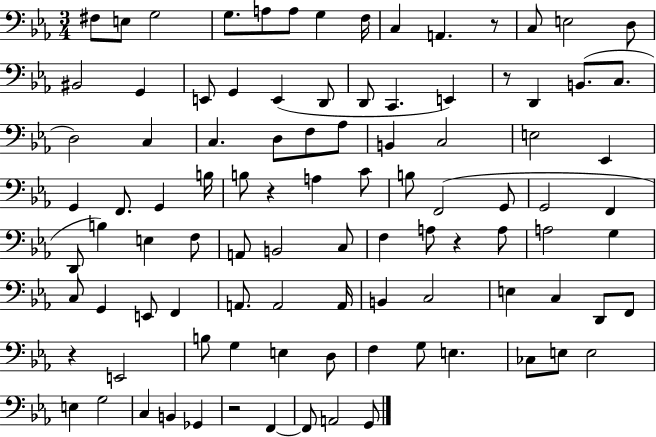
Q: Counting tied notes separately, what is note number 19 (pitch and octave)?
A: D2